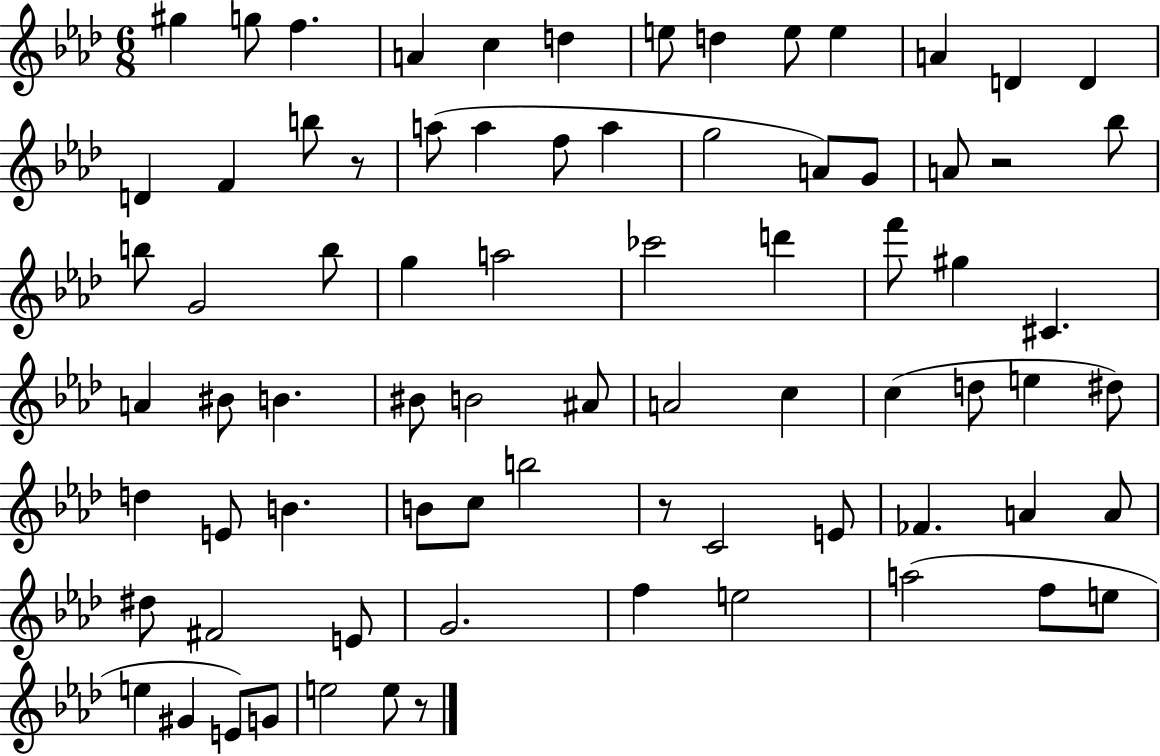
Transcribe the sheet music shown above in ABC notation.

X:1
T:
M:6/8
L:1/8
K:Ab
^g2 =g f3 | =A2 c2 =d2 | =e =d2 =e =e2 | =A2 =D2 =D2 |
=D2 F2 =b z | (=a =a2 f =a2 | g4 =A) G | =A z4 b |
=b G4 =b | g2 =a4 | _c'4 =d'2 | f' ^g2 ^C3 |
=A2 ^B =B3 | ^B =B4 ^A | =A4 c2 | (c2 =d =e2 ^d) |
=d2 =E =B3 | =B c =b4 | z C4 =E | _F3 =A2 =A |
^d ^F4 =E | G6 | f2 =e4 | (=a4 f =e |
=e2 ^G2 =E) =G | =e4 =e z |]